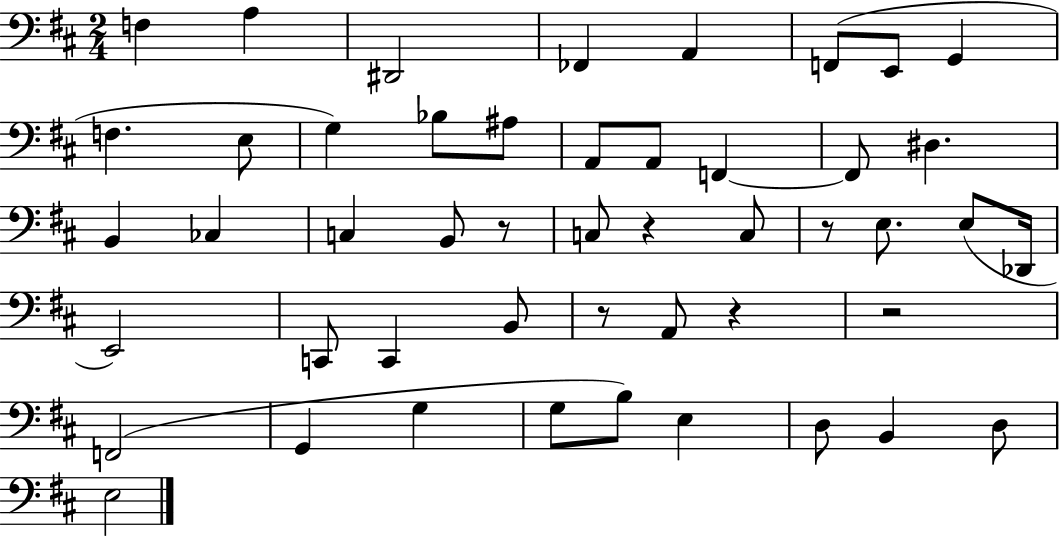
X:1
T:
M:2/4
L:1/8
K:D clef=bass
=F,2 A,2 | ^D,,4 | _F,,2 A,,2 | (=F,, E,, G,,2 |
=F,3 E, | G,2) _B, ^A, | A,, A,, =F,,2- | =F,, ^D,3 |
B,,2 _C,2 | =C,2 B,, z | =C, z2 =C, | z E,3/2 (E, _D,,/2 |
E,,4) | =C,, =C,,2 B,, | z A,, z2 | z4 |
(=F,,4 | G,,2 G,2 | G, B,) E,2 | D, B,,2 D, |
E,4 |]